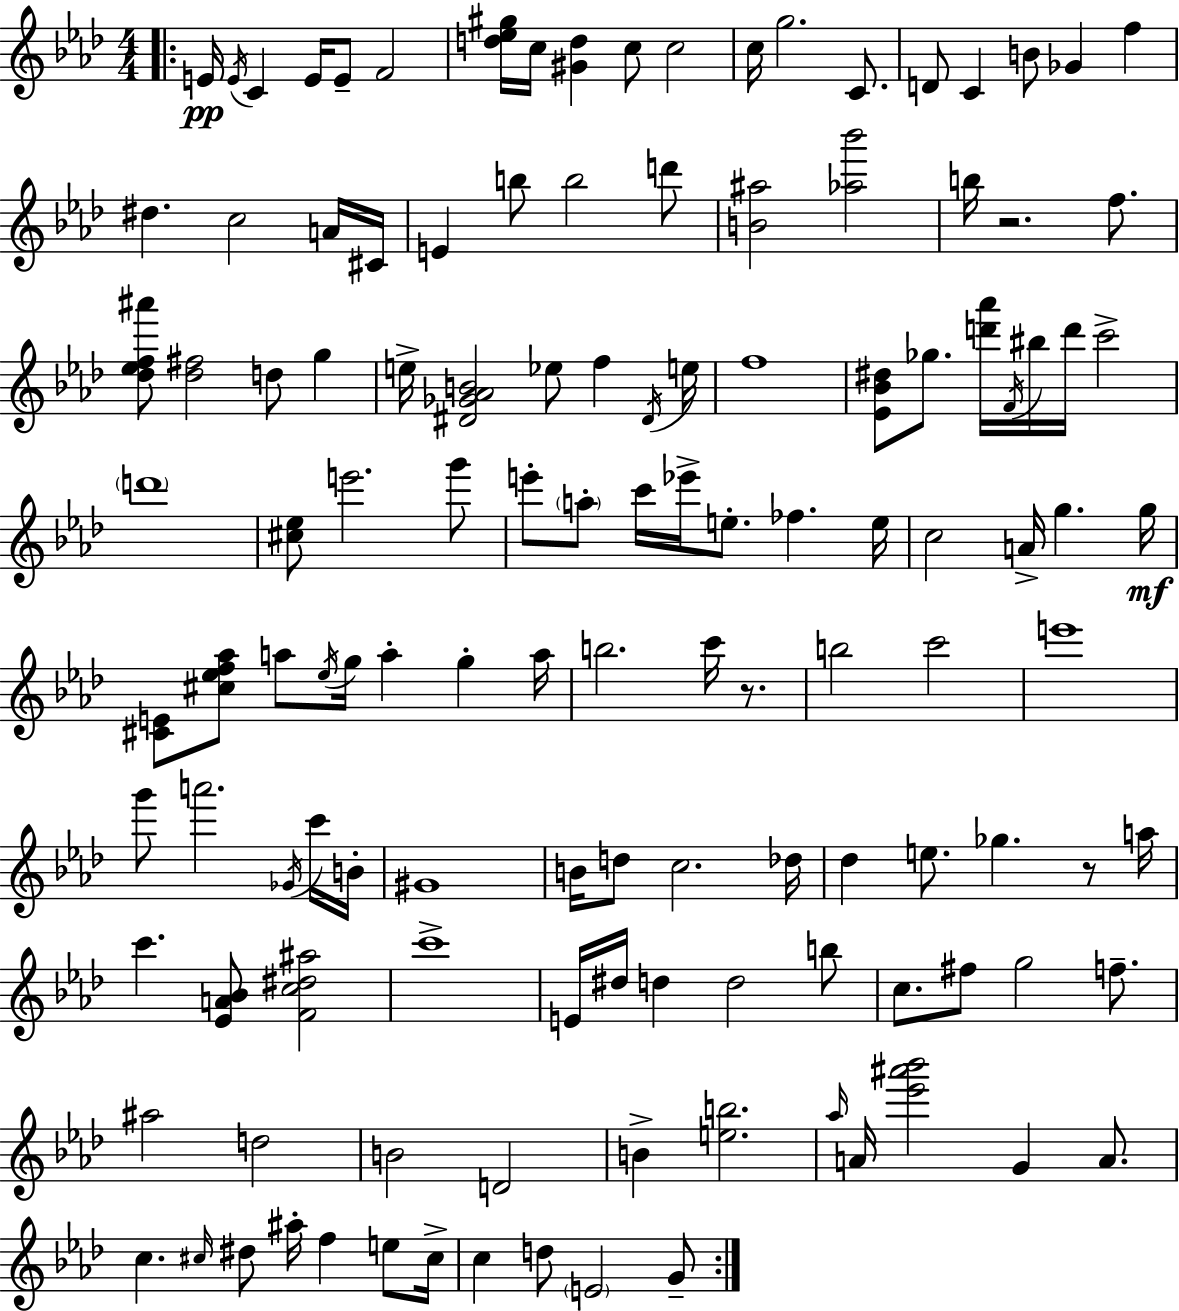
X:1
T:
M:4/4
L:1/8
K:Fm
|: !pp!=E/2 {/=E/2} C2 =E/2 !tenuto!=E F4 | [=de^g]/2 c/2 [^G=d]2 c c4 | c/2 g6 C3/2 | =D C2 =B _G2 f2 |
^d3 c4 =A/2 ^C/2 | =E2 =b =b4 =d' | [=B^a]4 [_a_b']4 | =b/2 z6 f3/2 |
[def^a'] [d^f]4 =d g2 | !accent!=e/2 [^D_GA=B]4 _e f2 {/^D/2} =e/2 | f8 | [EB^d] _g3/2 [=d'a']/2 {/F/2} ^b/2 =d'/2 !accent!c'4 |
=d'8 | [^ce] =e'6 g' | .=e' .=a c'/2 !accent!_e'/2 .=e3/2 _f3 =e/2 | c4 !accent!=A/2 g3 !mf!g/2 |
[^C=E] [^c_efa] =a {/_e/2} g/2 .=a2 .g2 =a/2 | =b6 c'/2 z3/2 | =b4 c'4 | =e'8 |
g' =a'6 {/_G/2} c'/2 .=B/2 | ^G8 | =B/2 =d c6 _d/2 | d2 =e3/2 _g3 z =a/2 |
c'3 [E=AB] [Fc^d^a]4 | !accent!c'8 | =E/2 ^d/2 =d2 =d4 =b | c3/2 ^f g4 !tenuto!=f3/2 |
^a4 =d4 | =B4 =D4 | !accent!=B2 [=e=b]6 | {a/2} =A/2 [e'^a'b']4 G2 =A3/2 |
c3 {^c/2} ^d .^a/2 f2 =e !accent!^c/2 | c2 =d =E4 !tenuto!G :|